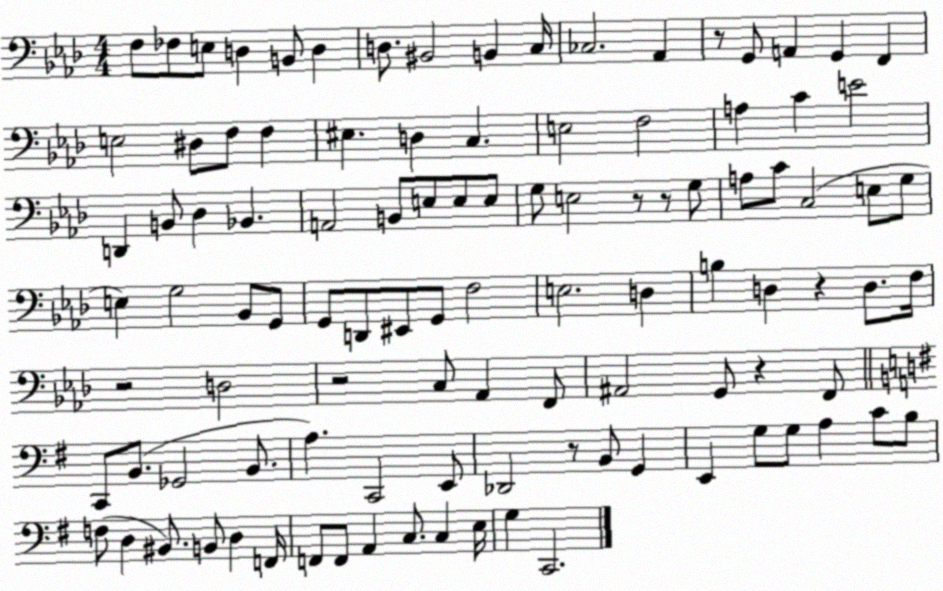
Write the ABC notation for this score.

X:1
T:
M:4/4
L:1/8
K:Ab clef=bass
F, _F, =E, =D,2 =B,, =D,2 | =D,3/2 ^B,,4 =B,,2 C,/2 | _C,6 A,,2 | z G,, =A,,2 G,,2 F,,2 |
=E,4 ^D, F, F,2 | ^E,3 =D,2 C,3 | =E,4 F,4 | =A,2 C2 =E4 |
=D,,2 =B,, _D,2 _B,,3 | =A,,4 =B,, =E, =E, =E, | G, =E,4 z z G, | =A, C (C,4 =E, G, |
=E,2) G,4 B,, G,, | G,, =D,, ^E,, G,, F,4 | =E,6 =D,2 | =B,2 =D,2 z2 =D,3/2 F,/2 |
z4 =D,4 | z4 C, A,,2 F,, | ^A,,4 G,, z2 F,, ||
K:G clef=bass
C,, (B,,3/2 _G,,4 B,,3/2 | A,3) C,,4 E,, | _D,,4 z B,, G,,2 | E,,2 G, G, A,2 C B, |
(=F, D,2 ^B,,3/2) =B,, D,2 =F,,/2 | =F,, =F,, A,,2 C,3/2 C,2 E,/2 | G,2 C,,6 |]